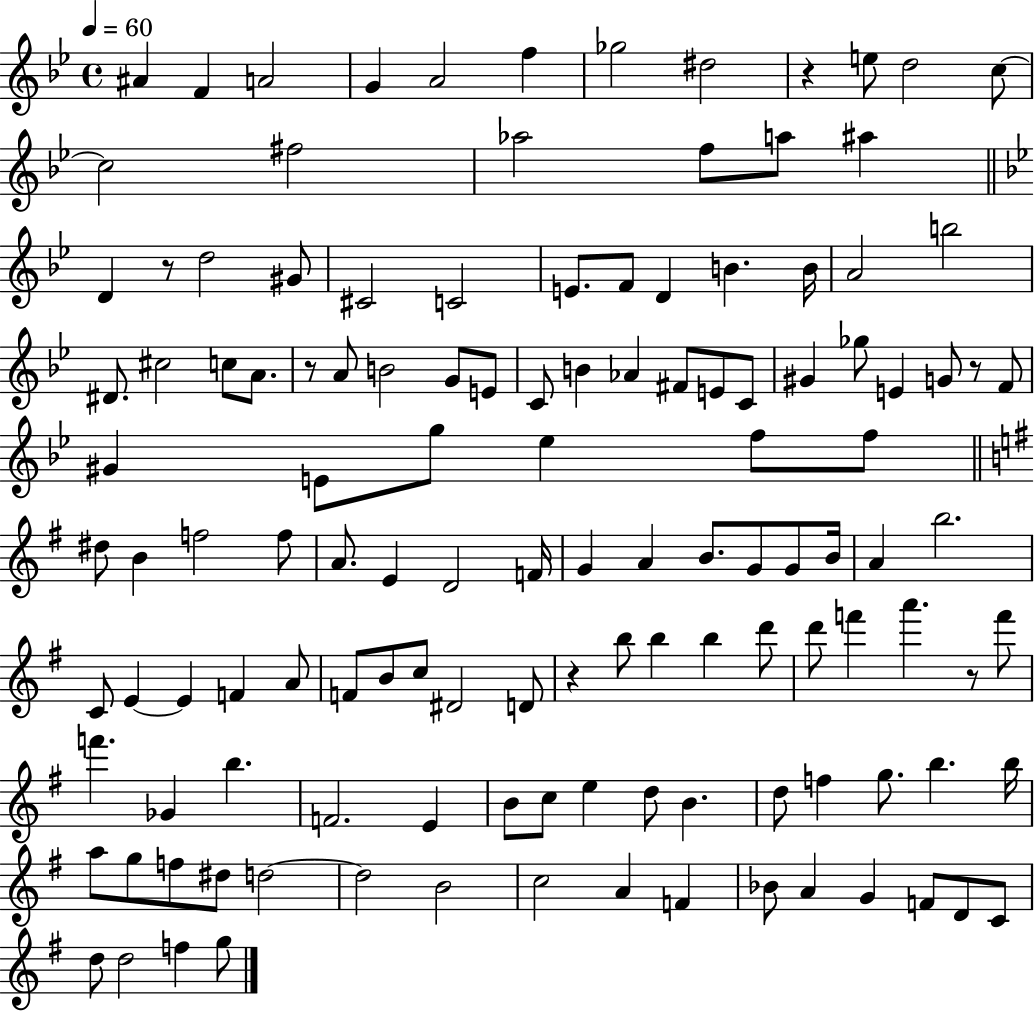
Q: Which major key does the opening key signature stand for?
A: Bb major